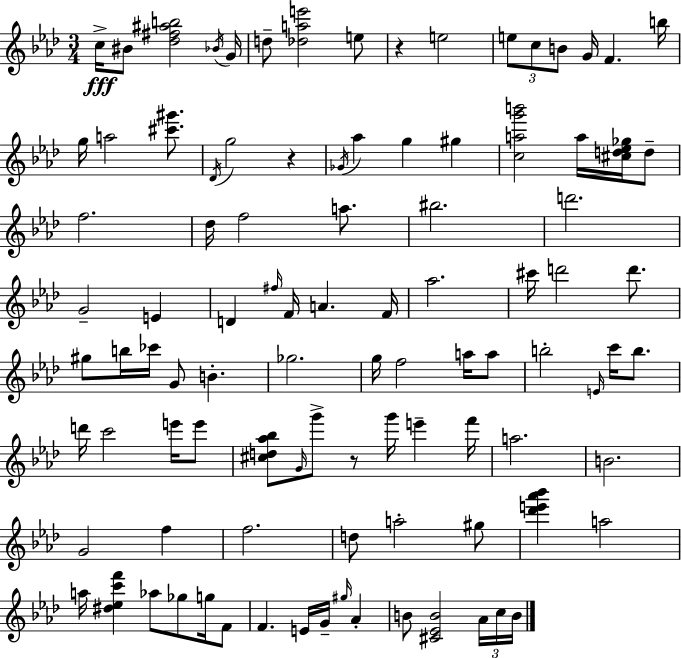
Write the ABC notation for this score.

X:1
T:
M:3/4
L:1/8
K:Fm
!fff!!accent!c/2 ^B [d^f^a=b]4 {/_B/2} G/2 | !tenuto!=d [_d=a=e']4 =e | z2 =e4 | (3=e c =B G/2 F3 =b/2 |
g/2 =a4 [^c'^g']3/2 | {/D/2} g4 z2 | {/_G/2} a2 =g2 ^g2 | [c=ag'=b']4 =a/2 [^c=de_g]/2 !tenuto!=d |
f6 | d/2 f4 =a3/2 | ^b6 | =d'6 |
!tenuto!G4 =E2 | =D2 {^f/2} =F/2 =A3 =F/2 | a6 | ^c'/2 =d'4 =d'3/2 |
^g =b/2 _c'/2 =G .=B3 | _g6 | g/2 f4 =a/2 =a | .=b4 {=E/2} c'/2 =b3/2 |
=d'/2 c'4 =e'/2 =e' | [^c=dab] {G/2} !accent!g' z g'/2 !tenuto!=e'2 f'/2 | =a6 | =B6 |
G4 f2 | f6 | =d .=a4 ^g | [d'=e'a'b']2 =a4 |
=a/2 [^dec'f']2 _a _g =g/2 F | F3 =E/2 !tenuto!G/2 {^g/2} .A2 | =B [^CE=B]4 (3A/2 =c/2 =B/2 |]